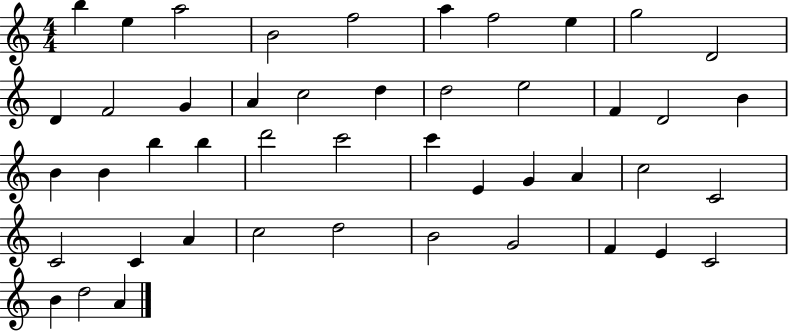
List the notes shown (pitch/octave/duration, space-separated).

B5/q E5/q A5/h B4/h F5/h A5/q F5/h E5/q G5/h D4/h D4/q F4/h G4/q A4/q C5/h D5/q D5/h E5/h F4/q D4/h B4/q B4/q B4/q B5/q B5/q D6/h C6/h C6/q E4/q G4/q A4/q C5/h C4/h C4/h C4/q A4/q C5/h D5/h B4/h G4/h F4/q E4/q C4/h B4/q D5/h A4/q